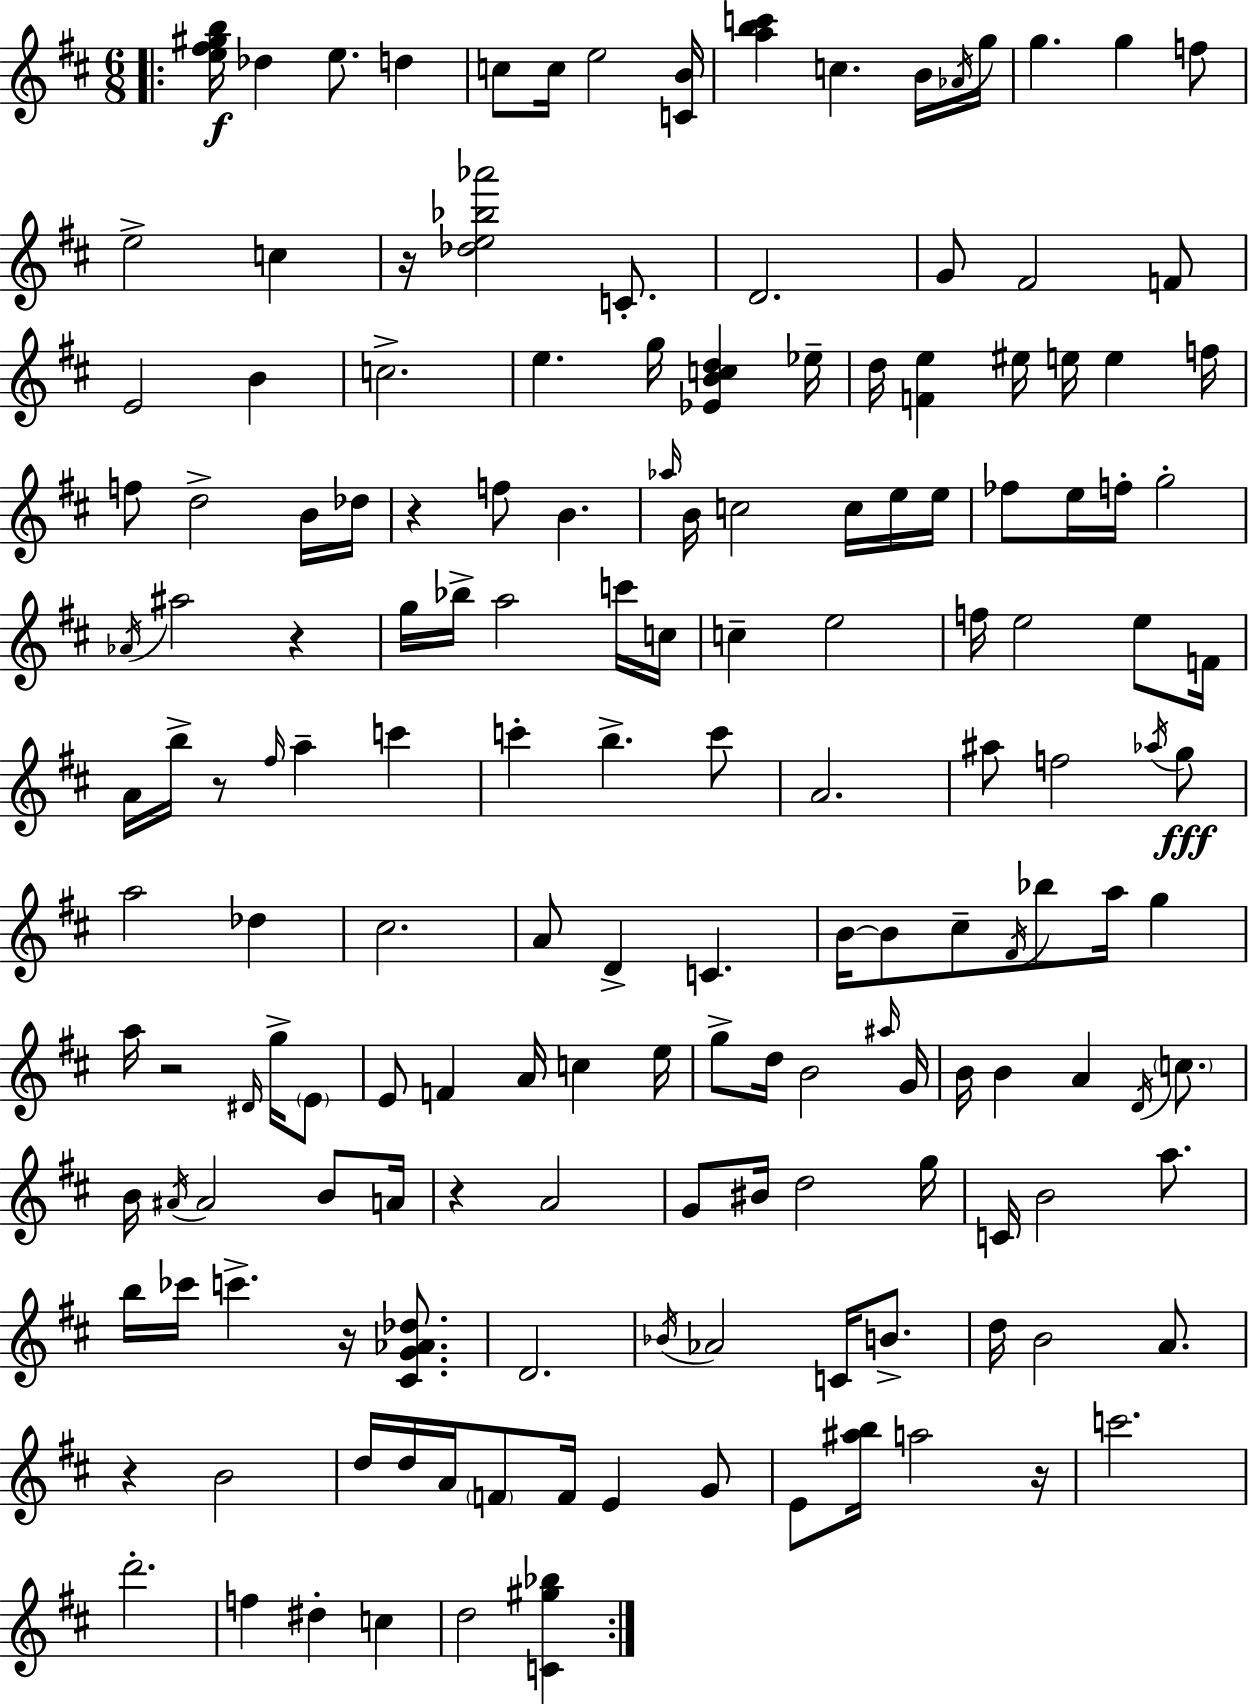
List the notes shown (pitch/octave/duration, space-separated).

[E5,F#5,G#5,B5]/s Db5/q E5/e. D5/q C5/e C5/s E5/h [C4,B4]/s [A5,B5,C6]/q C5/q. B4/s {Ab4/s} G5/s G5/q. G5/q F5/e E5/h C5/q R/s [Db5,E5,Bb5,Ab6]/h C4/e. D4/h. G4/e F#4/h F4/e E4/h B4/q C5/h. E5/q. G5/s [Eb4,B4,C5,D5]/q Eb5/s D5/s [F4,E5]/q E#5/s E5/s E5/q F5/s F5/e D5/h B4/s Db5/s R/q F5/e B4/q. {Ab5/s} B4/s C5/h C5/s E5/s E5/s Fb5/e E5/s F5/s G5/h {Ab4/s} A#5/h R/q G5/s Bb5/s A5/h C6/s C5/s C5/q E5/h F5/s E5/h E5/e F4/s A4/s B5/s R/e {F#5/s} A5/q C6/q C6/q B5/q. C6/e A4/h. A#5/e F5/h {Ab5/s} G5/e A5/h Db5/q C#5/h. A4/e D4/q C4/q. B4/s B4/e C#5/e {F#4/s} Bb5/e A5/s G5/q A5/s R/h {D#4/s} G5/s E4/e E4/e F4/q A4/s C5/q E5/s G5/e D5/s B4/h {A#5/s} G4/s B4/s B4/q A4/q {D4/s} C5/e. B4/s {A#4/s} A#4/h B4/e A4/s R/q A4/h G4/e B#4/s D5/h G5/s C4/s B4/h A5/e. B5/s Cb6/s C6/q. R/s [C#4,G4,Ab4,Db5]/e. D4/h. {Bb4/s} Ab4/h C4/s B4/e. D5/s B4/h A4/e. R/q B4/h D5/s D5/s A4/s F4/e F4/s E4/q G4/e E4/e [A#5,B5]/s A5/h R/s C6/h. D6/h. F5/q D#5/q C5/q D5/h [C4,G#5,Bb5]/q